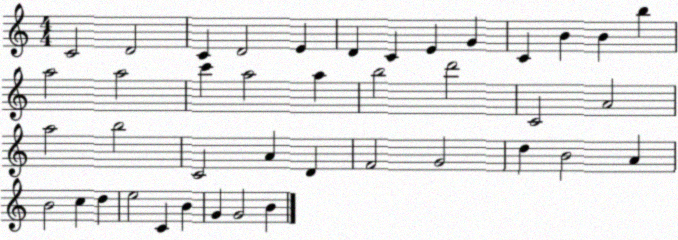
X:1
T:
M:4/4
L:1/8
K:C
C4 D4 | C2 D4 E2 | D2 C2 E2 G2 | C2 B2 B2 b2 |
a4 a4 | c'2 a4 a2 | b4 d'4 | C4 A4 |
a4 b4 | C4 A2 D2 | F4 G4 | d2 B4 A2 |
B4 c2 d2 | e4 C2 B2 | G2 G4 B2 |]